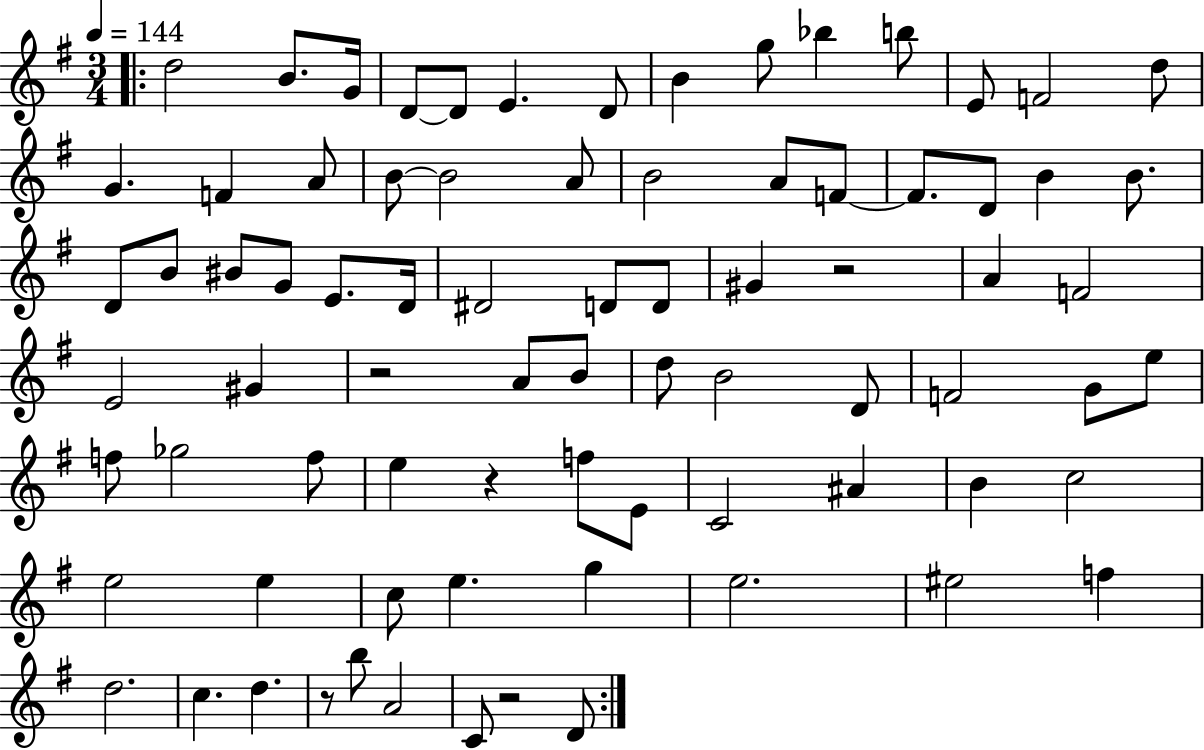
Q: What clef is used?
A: treble